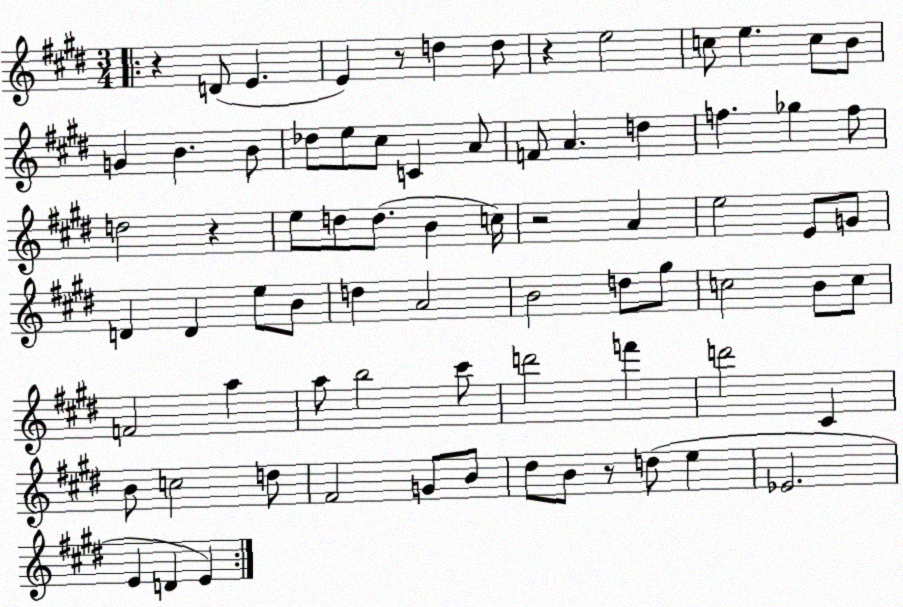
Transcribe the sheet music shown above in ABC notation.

X:1
T:
M:3/4
L:1/8
K:E
|: z2 (=D E3 | E2) z =d2 =d | z2 e4 | =c e3 =c B |
=G2 B3 B | _d e c =C2 A | =F A3 =d2 | =f3 _g2 =f |
=d4 z2 | e =d (=d3/2 B2 =c/2) | z4 A2 | e4 E =G |
=D2 =D2 e B | =d2 A4 | B4 =d g | =c4 B =c |
=F4 a2 | a b4 c' | =d'4 =f'2 | =d'4 C2 |
B =c4 =d | F4 =G B | d B z (=d e2 | _E6 |
E2 =D2 E2) :|